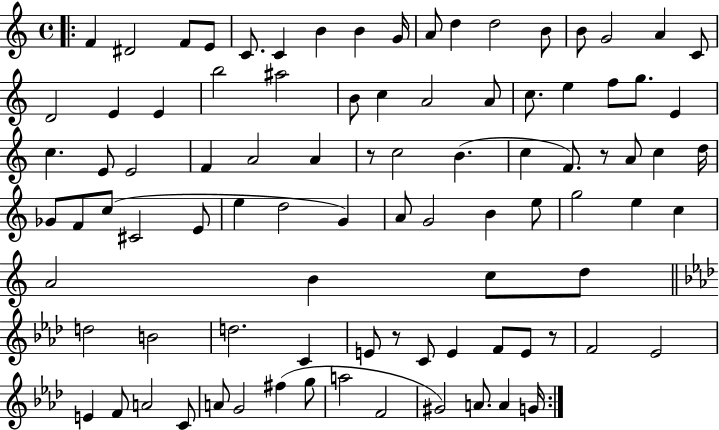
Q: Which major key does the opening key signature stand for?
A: C major